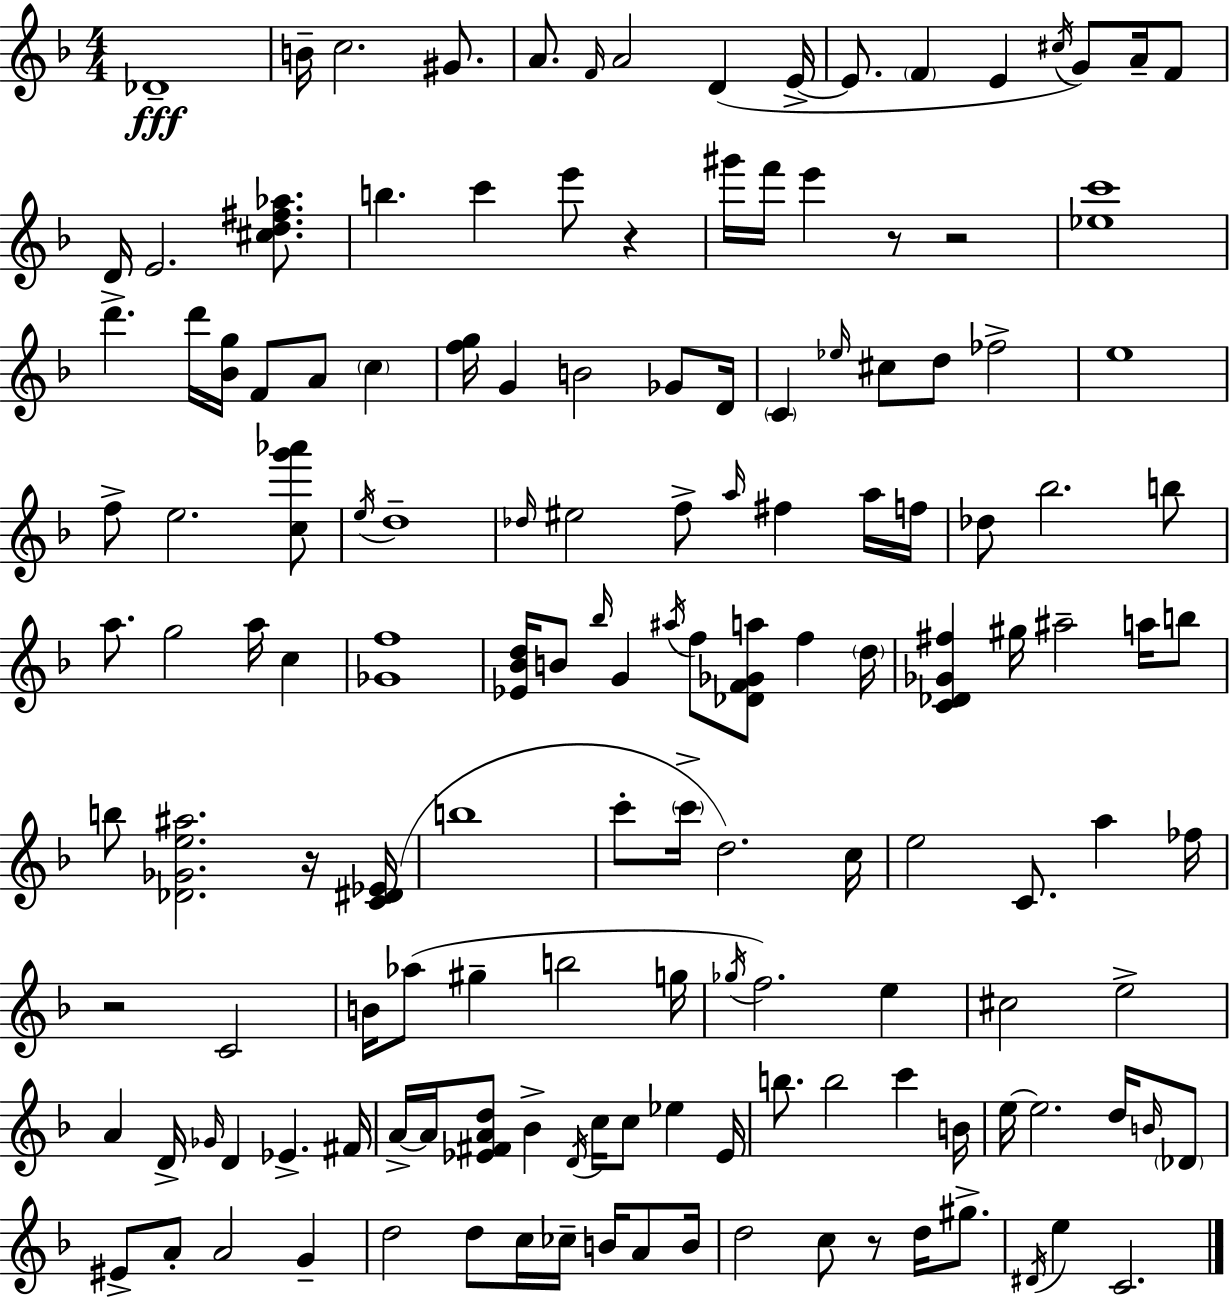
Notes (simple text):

Db4/w B4/s C5/h. G#4/e. A4/e. {F4/s} A4/h D4/q E4/s E4/e. F4/q E4/q {C#5/s} G4/e A4/s F4/e D4/s E4/h. [C#5,D5,F#5,Ab5]/e. B5/q. C6/q E6/e R/q G#6/s F6/s E6/q R/e R/h [Eb5,C6]/w D6/q. D6/s [Bb4,G5]/s F4/e A4/e C5/q [F5,G5]/s G4/q B4/h Gb4/e D4/s C4/q {Eb5/s} C#5/e D5/e Fb5/h E5/w F5/e E5/h. [C5,G6,Ab6]/e {E5/s} D5/w {Db5/s} E#5/h F5/e {A5/s} F#5/q A5/s F5/s Db5/e Bb5/h. B5/e A5/e. G5/h A5/s C5/q [Gb4,F5]/w [Eb4,Bb4,D5]/s B4/e {Bb5/s} G4/q {A#5/s} F5/e [Db4,F4,Gb4,A5]/e F5/q D5/s [C4,Db4,Gb4,F#5]/q G#5/s A#5/h A5/s B5/e B5/e [Db4,Gb4,E5,A#5]/h. R/s [C4,D#4,Eb4]/s B5/w C6/e C6/s D5/h. C5/s E5/h C4/e. A5/q Fb5/s R/h C4/h B4/s Ab5/e G#5/q B5/h G5/s {Gb5/s} F5/h. E5/q C#5/h E5/h A4/q D4/s {Gb4/s} D4/q Eb4/q. F#4/s A4/s A4/s [Eb4,F#4,A4,D5]/e Bb4/q {D4/s} C5/s C5/e Eb5/q Eb4/s B5/e. B5/h C6/q B4/s E5/s E5/h. D5/s {B4/s} Db4/e E#4/e A4/e A4/h G4/q D5/h D5/e C5/s Cb5/s B4/s A4/e B4/s D5/h C5/e R/e D5/s G#5/e. {D#4/s} E5/q C4/h.